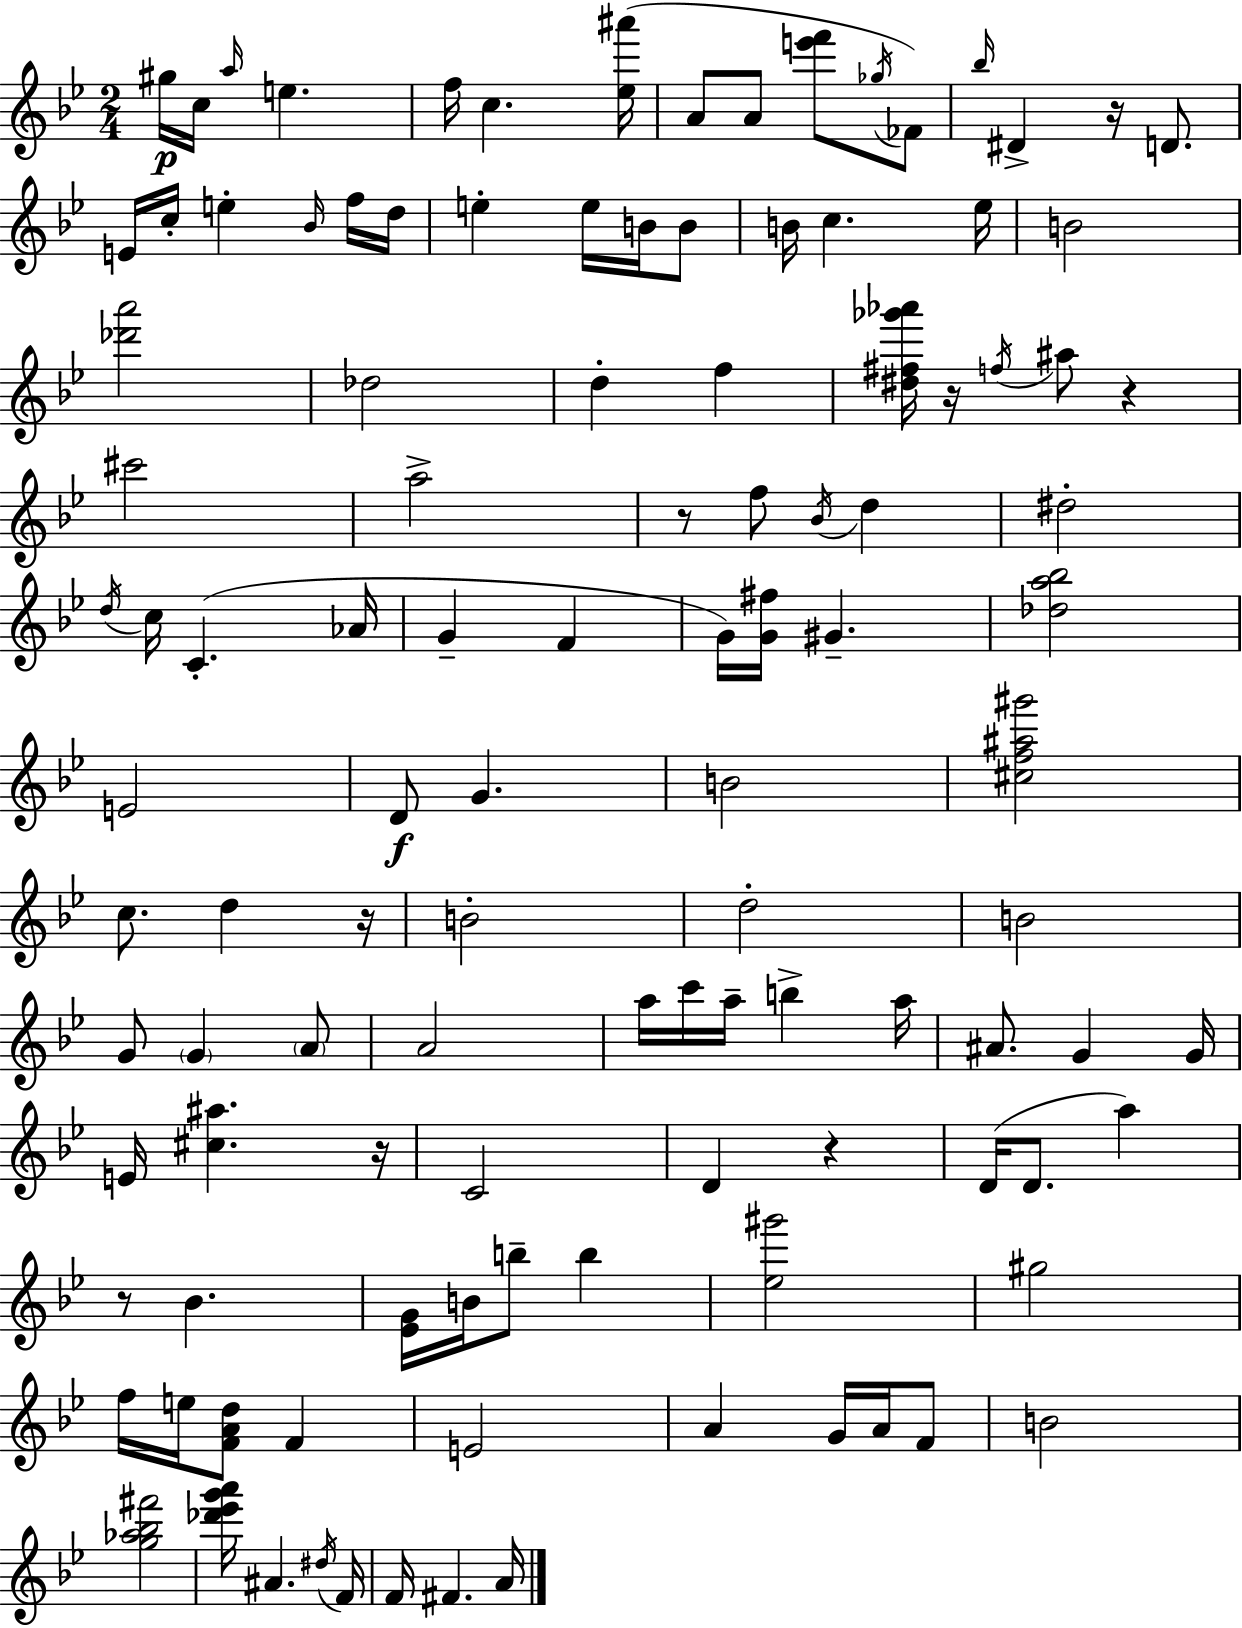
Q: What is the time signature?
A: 2/4